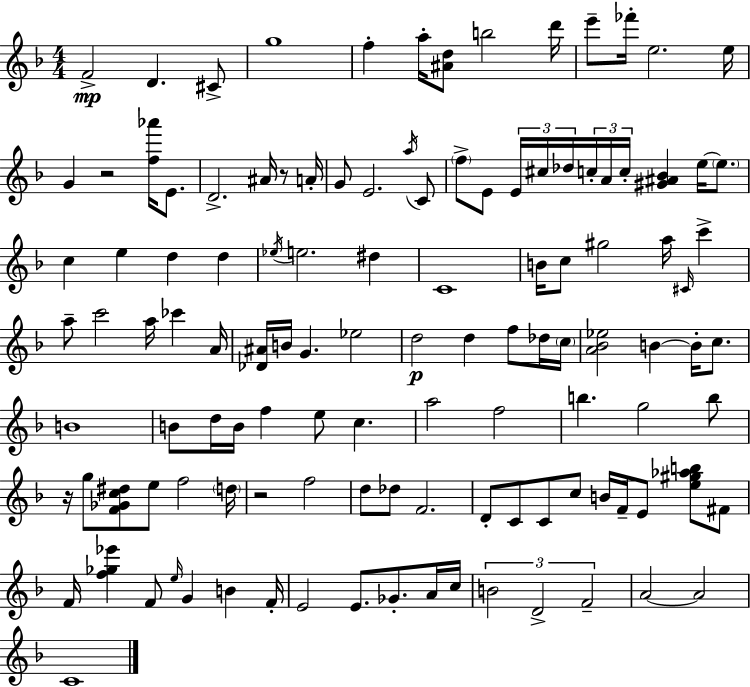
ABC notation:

X:1
T:
M:4/4
L:1/8
K:Dm
!mp!!accent!F4 D3 !accent!^C | g8 | .f2 .a/2 [^Ad] =b4 d'/2 | !tenuto!e' ._f'/2 e6 e/2 |
G2 z4 [f_a']/2 E3/2 | !accent!D6 ^A/2 z .=A/2 | G E6 {/a/2} C | !accent!f E (3E/2 ^c/2 _d/2 (3.=c/2 A/2 .=c/2 [^G^AB]2 e/2- e3/2 |
c2 e2 d2 d2 | {/_e/2} =e6 ^d2 | C8 | =B/2 c ^g4 a/2 {^C/2} !accent!=c'2 |
!tenuto!a c'4 a/2 _c'2 A/2 | [_D^A]/2 =B/2 G3 _e4 | !p!d4 d2 f _d/2 c/2 | [AB_e]4 =B2- .=B/2 c3/2 |
=B8 | =B d/2 =B/2 f2 e c3 | a4 f4 | =b3 g4 =b |
z/2 g [F_Gc^d] e f4 =d/2 | z4 f4 | d _d F6 | .D C C c =B/2 !tenuto!F/2 E [e^g_a=b] ^F |
F/2 [f_g_e']2 F {=e/2} =G2 =B2 .F/2 | E4 E3/2 ._G3/2 A/2 c/2 | (3=B4 !accent!D4 !tenuto!F4 | A4- A4 |
C8 |]